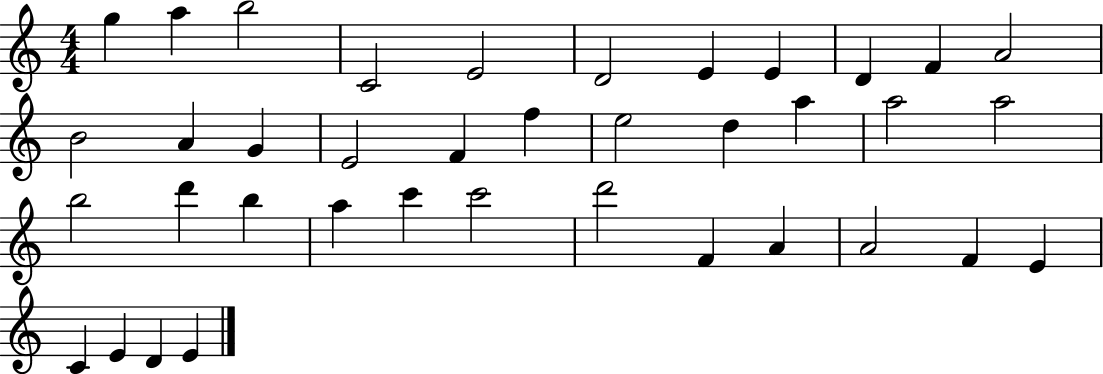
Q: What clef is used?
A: treble